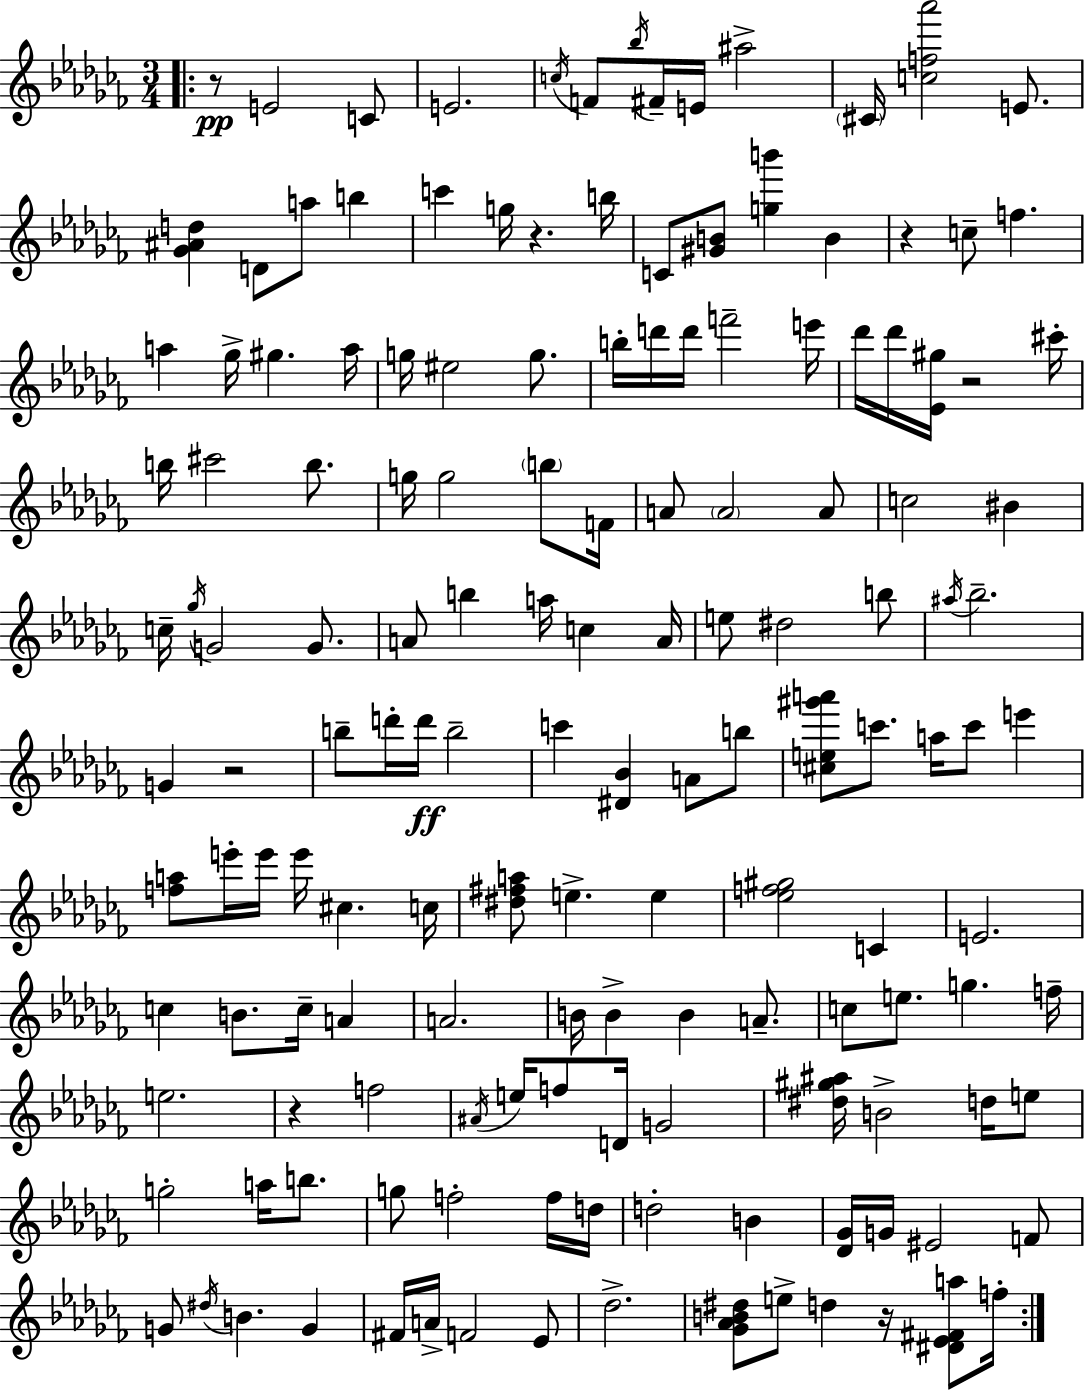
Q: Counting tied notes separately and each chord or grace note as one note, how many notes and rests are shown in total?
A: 151